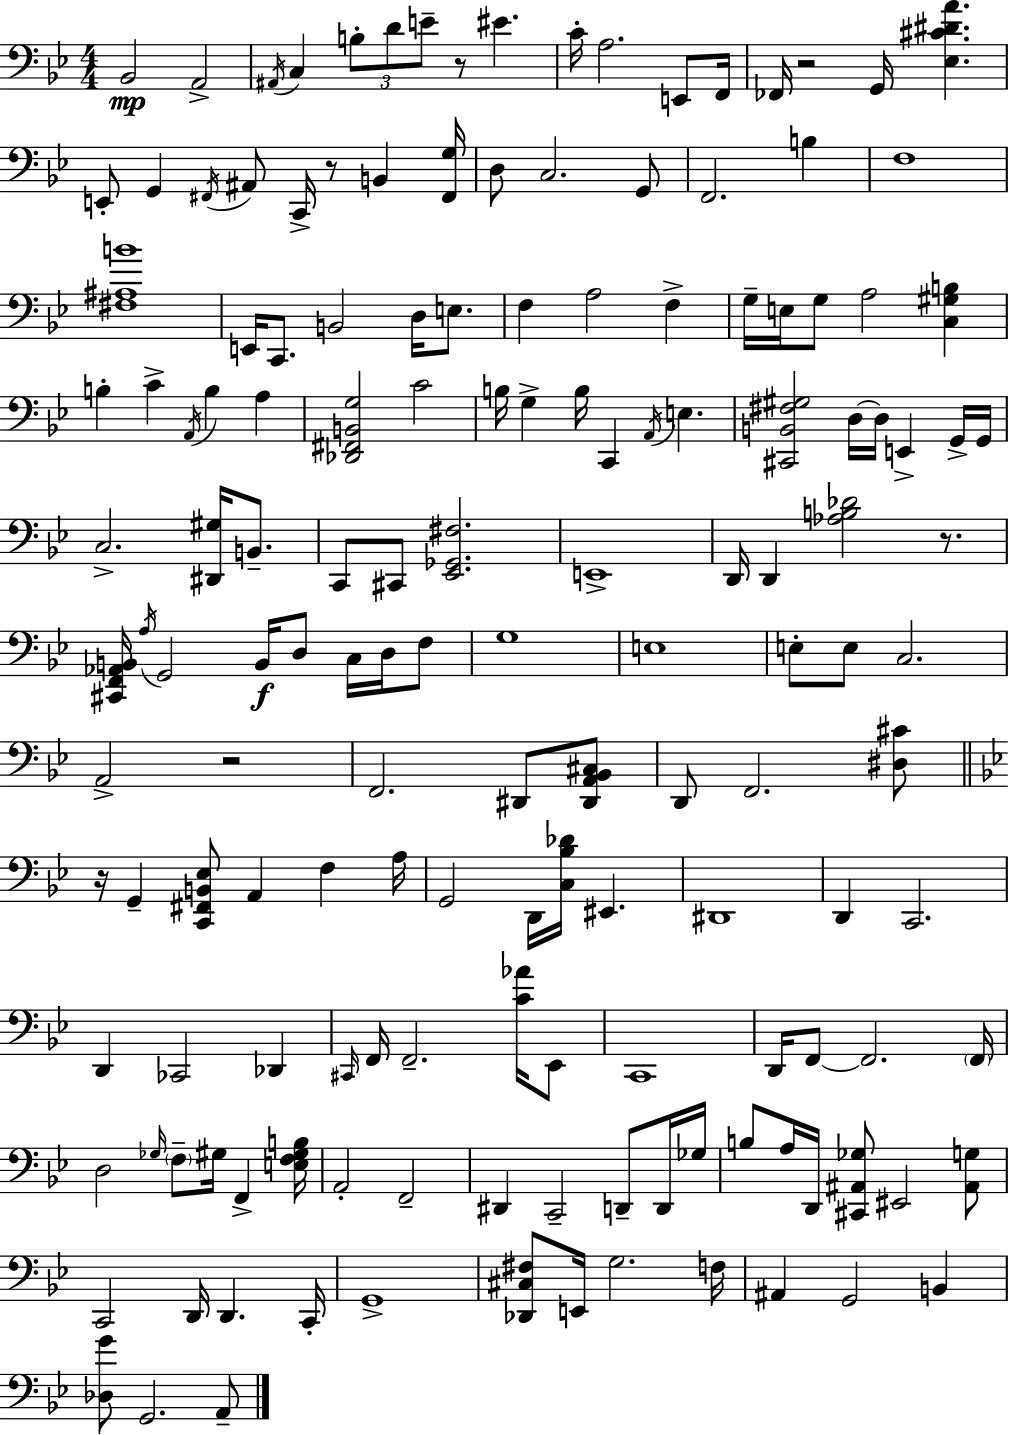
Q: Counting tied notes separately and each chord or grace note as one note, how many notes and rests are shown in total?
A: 156